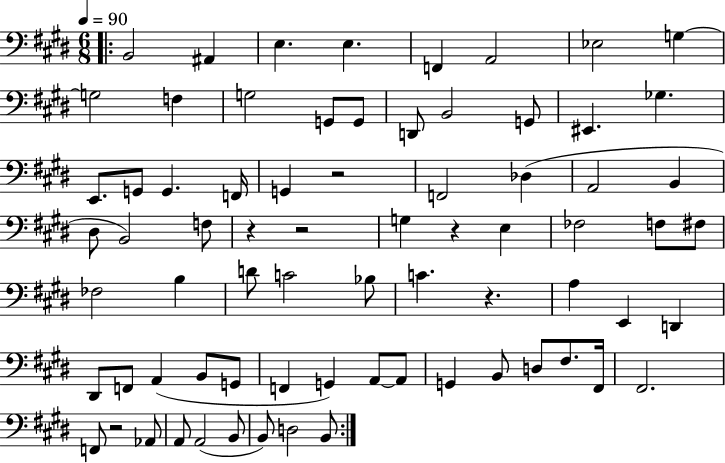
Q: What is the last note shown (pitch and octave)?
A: B2